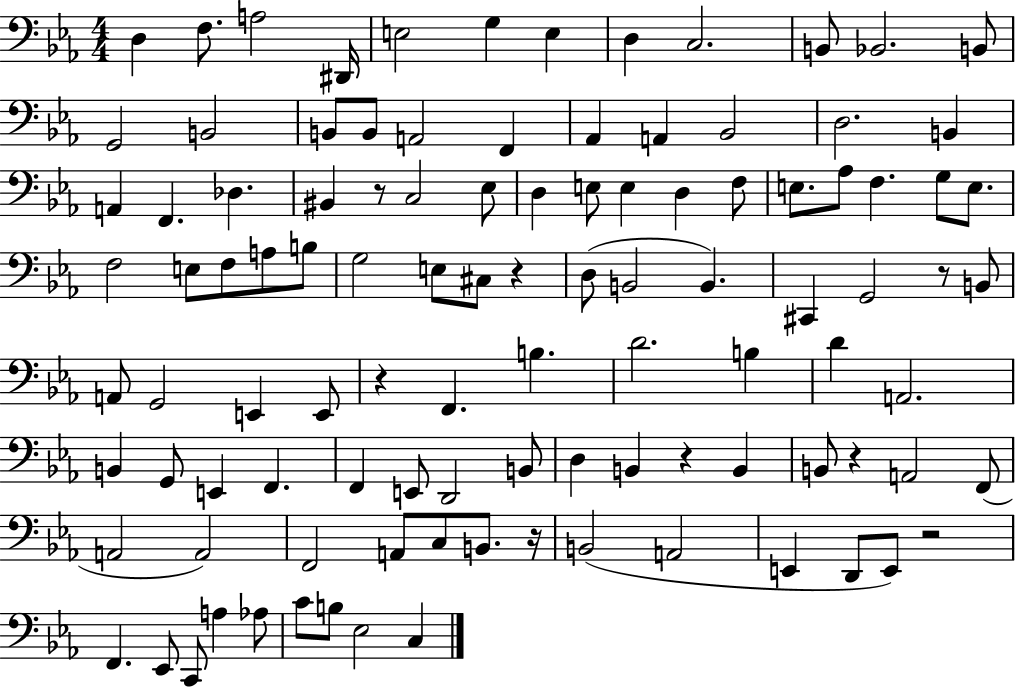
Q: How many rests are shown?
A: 8